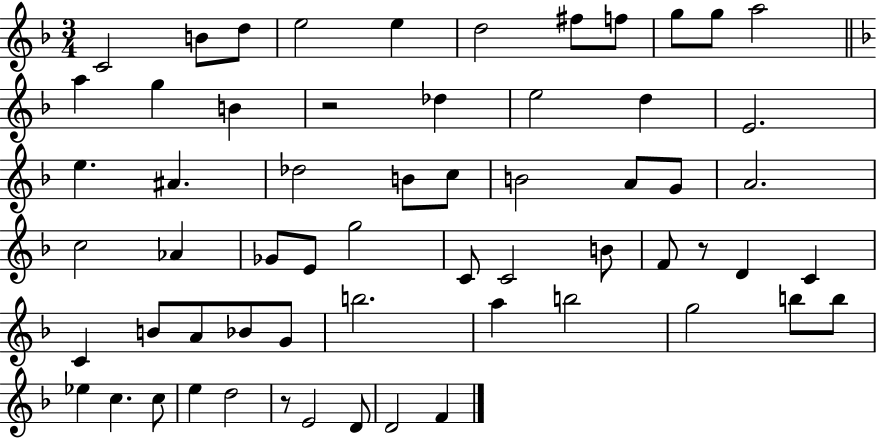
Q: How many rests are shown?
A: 3